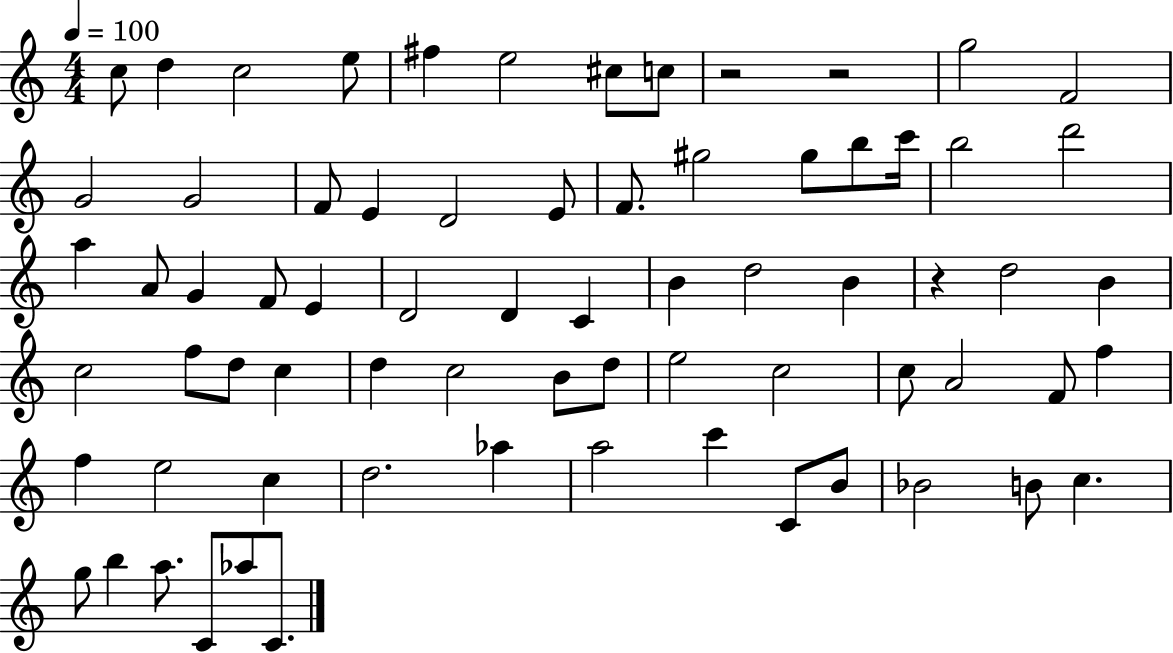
C5/e D5/q C5/h E5/e F#5/q E5/h C#5/e C5/e R/h R/h G5/h F4/h G4/h G4/h F4/e E4/q D4/h E4/e F4/e. G#5/h G#5/e B5/e C6/s B5/h D6/h A5/q A4/e G4/q F4/e E4/q D4/h D4/q C4/q B4/q D5/h B4/q R/q D5/h B4/q C5/h F5/e D5/e C5/q D5/q C5/h B4/e D5/e E5/h C5/h C5/e A4/h F4/e F5/q F5/q E5/h C5/q D5/h. Ab5/q A5/h C6/q C4/e B4/e Bb4/h B4/e C5/q. G5/e B5/q A5/e. C4/e Ab5/e C4/e.